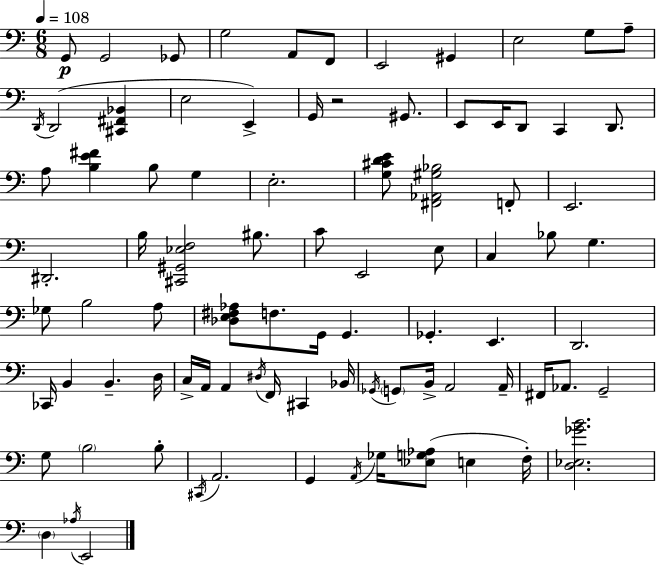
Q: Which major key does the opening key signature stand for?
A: C major